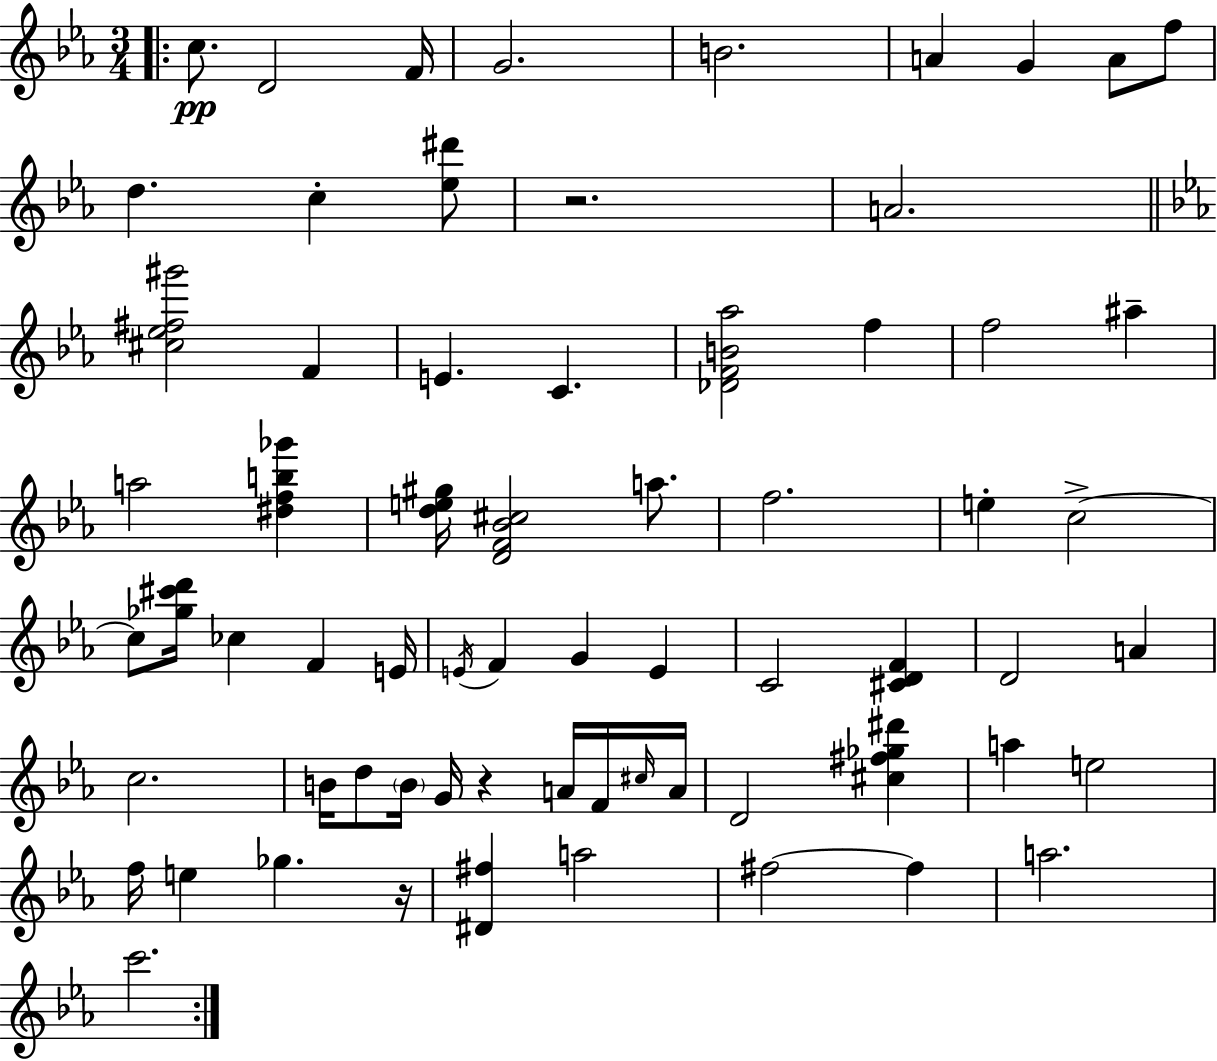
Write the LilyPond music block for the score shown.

{
  \clef treble
  \numericTimeSignature
  \time 3/4
  \key ees \major
  \repeat volta 2 { \bar ".|:" c''8.\pp d'2 f'16 | g'2. | b'2. | a'4 g'4 a'8 f''8 | \break d''4. c''4-. <ees'' dis'''>8 | r2. | a'2. | \bar "||" \break \key c \minor <cis'' ees'' fis'' gis'''>2 f'4 | e'4. c'4. | <des' f' b' aes''>2 f''4 | f''2 ais''4-- | \break a''2 <dis'' f'' b'' ges'''>4 | <d'' e'' gis''>16 <d' f' bes' cis''>2 a''8. | f''2. | e''4-. c''2->~ | \break c''8 <ges'' cis''' d'''>16 ces''4 f'4 e'16 | \acciaccatura { e'16 } f'4 g'4 e'4 | c'2 <cis' d' f'>4 | d'2 a'4 | \break c''2. | b'16 d''8 \parenthesize b'16 g'16 r4 a'16 f'16 \grace { cis''16 } a'16 | d'2 <cis'' fis'' ges'' dis'''>4 | a''4 e''2 | \break f''16 e''4 ges''4. r16 | <dis' fis''>4 a''2 | fis''2~ fis''4 | a''2. | \break c'''2. | }
}